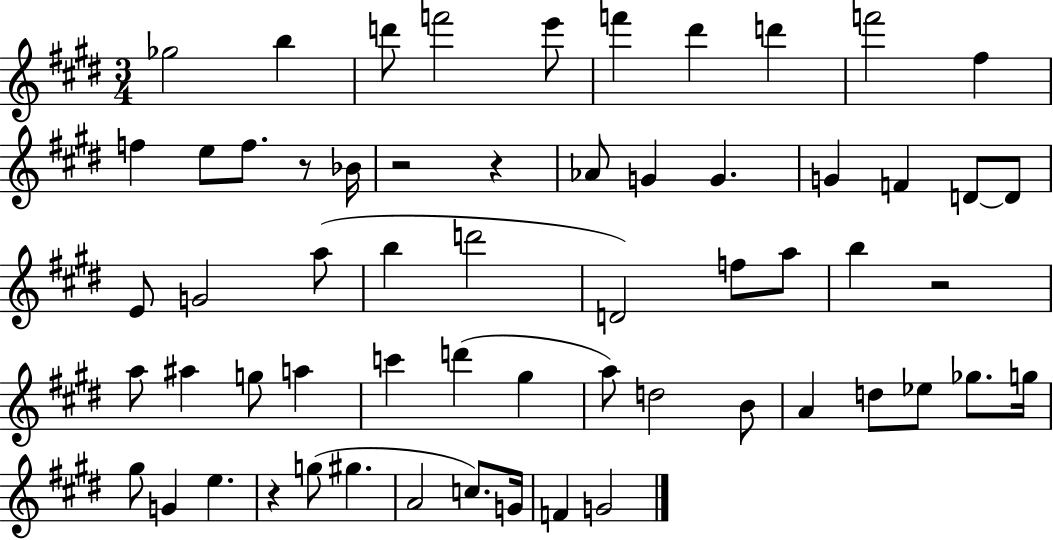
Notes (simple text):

Gb5/h B5/q D6/e F6/h E6/e F6/q D#6/q D6/q F6/h F#5/q F5/q E5/e F5/e. R/e Bb4/s R/h R/q Ab4/e G4/q G4/q. G4/q F4/q D4/e D4/e E4/e G4/h A5/e B5/q D6/h D4/h F5/e A5/e B5/q R/h A5/e A#5/q G5/e A5/q C6/q D6/q G#5/q A5/e D5/h B4/e A4/q D5/e Eb5/e Gb5/e. G5/s G#5/e G4/q E5/q. R/q G5/e G#5/q. A4/h C5/e. G4/s F4/q G4/h